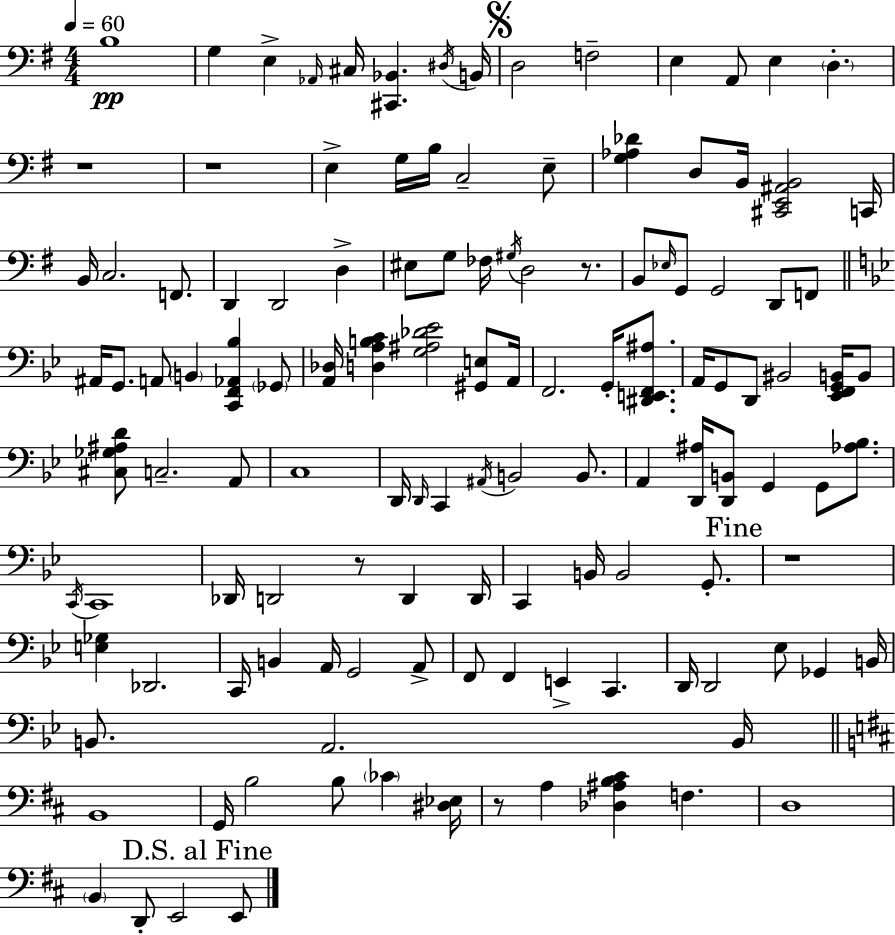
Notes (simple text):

B3/w G3/q E3/q {Ab2/s} C#3/s [C#2,Bb2]/q. {D#3/s} B2/s D3/h F3/h E3/q A2/e E3/q D3/q. R/w R/w E3/q G3/s B3/s C3/h E3/e [G3,Ab3,Db4]/q D3/e B2/s [C#2,E2,A#2,B2]/h C2/s B2/s C3/h. F2/e. D2/q D2/h D3/q E#3/e G3/e Fb3/s {G#3/s} D3/h R/e. B2/e {Eb3/s} G2/e G2/h D2/e F2/e A#2/s G2/e. A2/e B2/q [C2,F2,Ab2,Bb3]/q Gb2/e [A2,Db3]/s [D3,A3,B3,C4]/q [G3,A#3,Db4,Eb4]/h [G#2,E3]/e A2/s F2/h. G2/s [D#2,E2,F2,A#3]/e. A2/s G2/e D2/e B#2/h [Eb2,F2,G2,B2]/s B2/e [C#3,Gb3,A#3,D4]/e C3/h. A2/e C3/w D2/s {D2/s} C2/q {A#2/s} B2/h B2/e. A2/q [D2,A#3]/s [D2,B2]/e G2/q G2/e [Ab3,Bb3]/e. {C2/s} C2/w Db2/s D2/h R/e D2/q D2/s C2/q B2/s B2/h G2/e. R/w [E3,Gb3]/q Db2/h. C2/s B2/q A2/s G2/h A2/e F2/e F2/q E2/q C2/q. D2/s D2/h Eb3/e Gb2/q B2/s B2/e. A2/h. B2/s B2/w G2/s B3/h B3/e Cb4/q [D#3,Eb3]/s R/e A3/q [Db3,A#3,B3,C#4]/q F3/q. D3/w B2/q D2/e E2/h E2/e